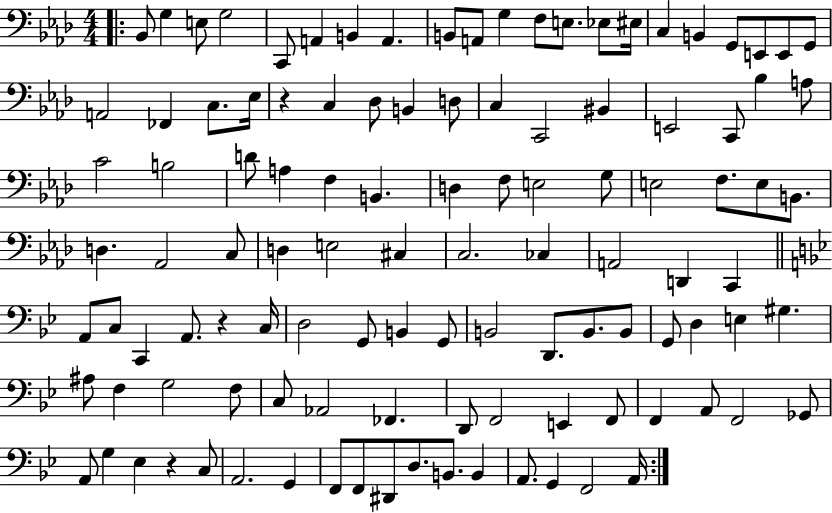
X:1
T:
M:4/4
L:1/8
K:Ab clef=bass
|: B,, G,2 =E, G,4 | C,, =A,,2 =B,,2 =A,,3 | =B,, =A,, G,2 F, =E,3/2 _E, ^E,/2 | C,2 =B,,2 G,, =E,, =E,, G,, |
=A,,4 _F,,2 C,3/2 E,/2 | z2 C,2 D, =B,,2 =D, | C,2 C,,4 ^B,,2 | =E,,4 C,, B,2 =A, |
C4 =B,4 | =D =A,2 F,2 =B,,3 | =D,2 F, =E,4 G, | =E,4 F,3/2 =E, =B,,3/2 |
=D,3 A,,4 C, | =D,2 =E,4 ^C,2 | C,6 _C,2 | =A,,4 =D,,2 C,,2 ||
K:Gm clef=bass
A,, C, C,,2 A,,3/2 z2 C,/2 | D,4 G,, =B,,2 G,, | =B,,4 D,,3/2 =B,,3/2 =B,, | G,, D,2 =E,2 ^G,3 |
^A, F,2 G,4 F, | C, _A,,4 _F,,3 | D,, F,,4 =E,,2 F,, | F,,2 A,, F,,4 _G,, |
A,, G,2 E,2 z2 C, | A,,6 G,,2 | F,, F,, ^D,, =D,3/2 =B,,3/2 =B,,2 | A,,3/2 G,,2 F,,4 A,,/2 :|